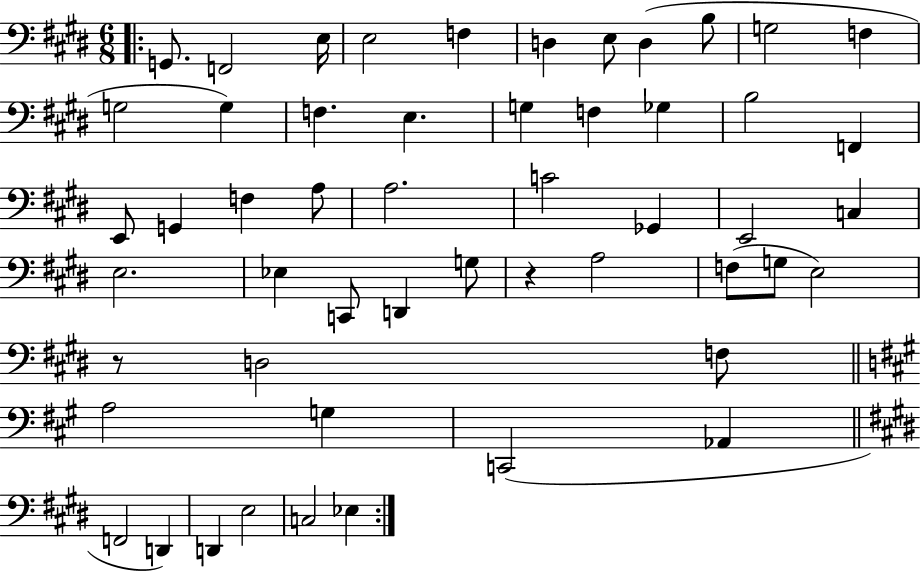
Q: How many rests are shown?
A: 2